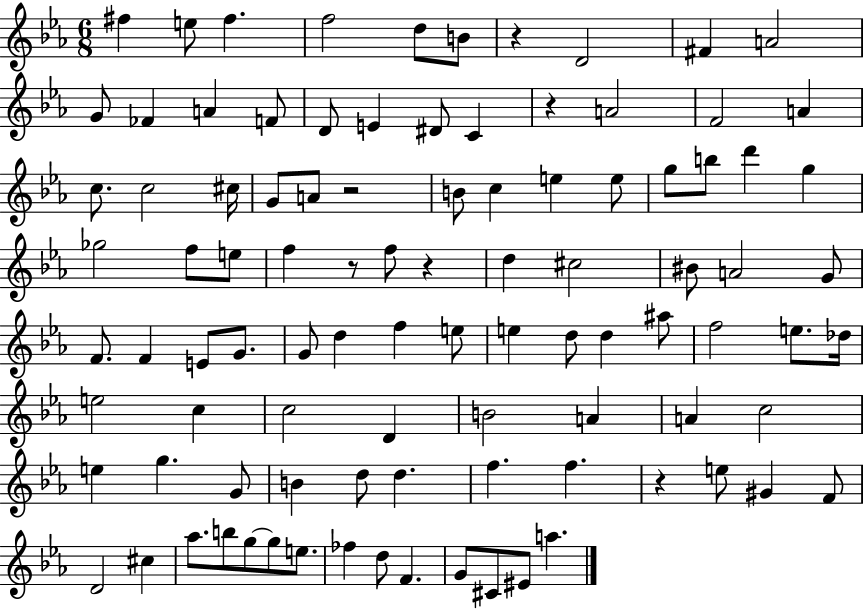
{
  \clef treble
  \numericTimeSignature
  \time 6/8
  \key ees \major
  fis''4 e''8 fis''4. | f''2 d''8 b'8 | r4 d'2 | fis'4 a'2 | \break g'8 fes'4 a'4 f'8 | d'8 e'4 dis'8 c'4 | r4 a'2 | f'2 a'4 | \break c''8. c''2 cis''16 | g'8 a'8 r2 | b'8 c''4 e''4 e''8 | g''8 b''8 d'''4 g''4 | \break ges''2 f''8 e''8 | f''4 r8 f''8 r4 | d''4 cis''2 | bis'8 a'2 g'8 | \break f'8. f'4 e'8 g'8. | g'8 d''4 f''4 e''8 | e''4 d''8 d''4 ais''8 | f''2 e''8. des''16 | \break e''2 c''4 | c''2 d'4 | b'2 a'4 | a'4 c''2 | \break e''4 g''4. g'8 | b'4 d''8 d''4. | f''4. f''4. | r4 e''8 gis'4 f'8 | \break d'2 cis''4 | aes''8. b''8 g''8~ g''8 e''8. | fes''4 d''8 f'4. | g'8 cis'8 eis'8 a''4. | \break \bar "|."
}